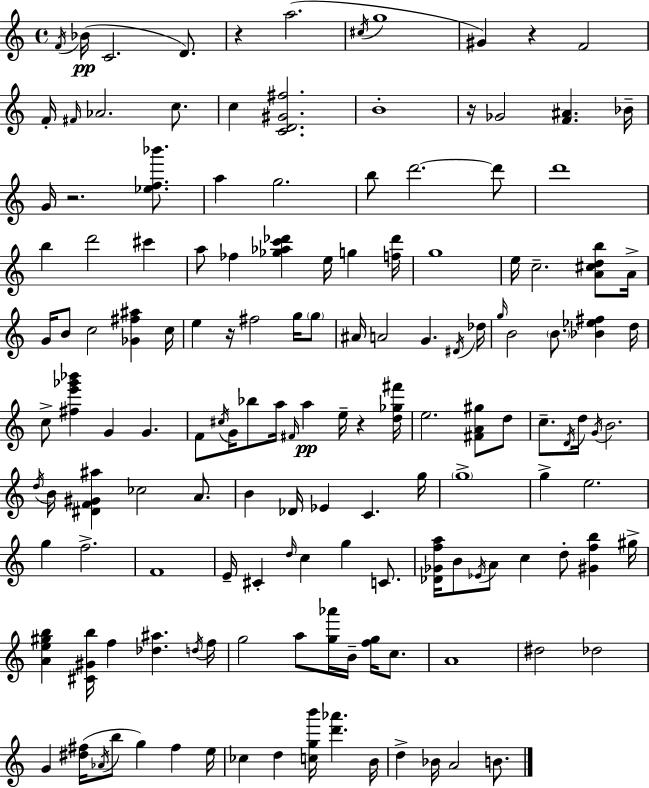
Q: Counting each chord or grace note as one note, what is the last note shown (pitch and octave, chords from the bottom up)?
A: B4